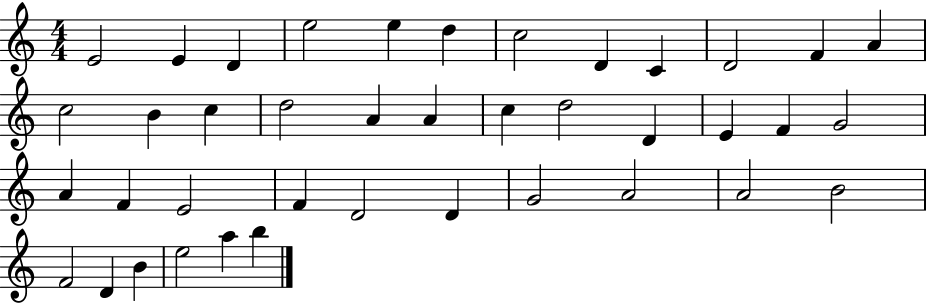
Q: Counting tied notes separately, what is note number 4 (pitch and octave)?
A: E5